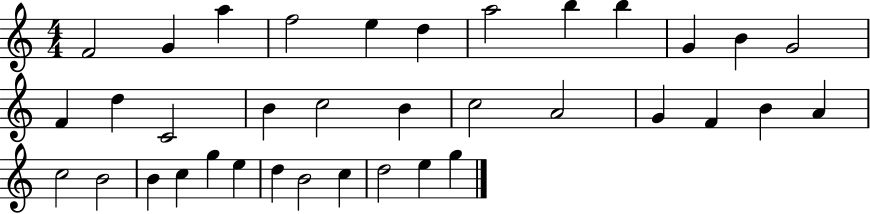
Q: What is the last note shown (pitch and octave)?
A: G5